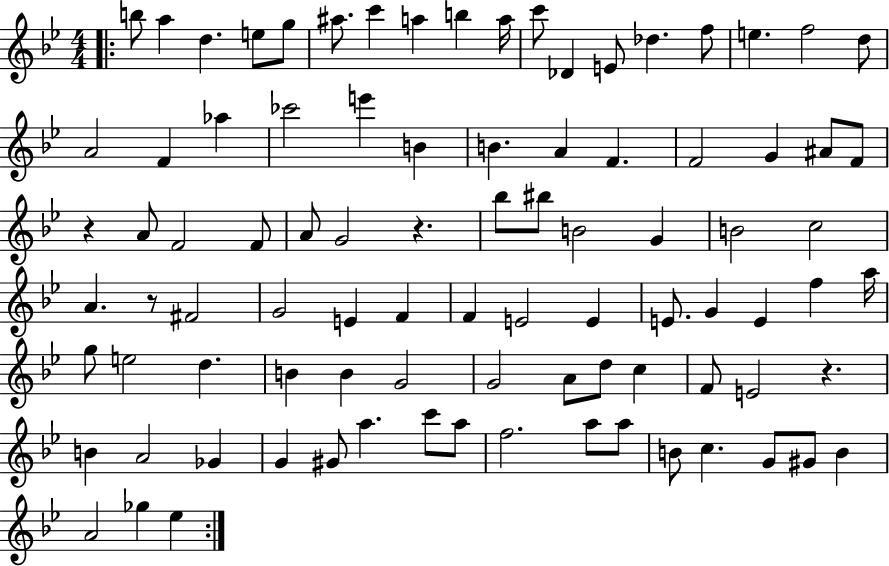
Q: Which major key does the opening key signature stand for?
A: Bb major